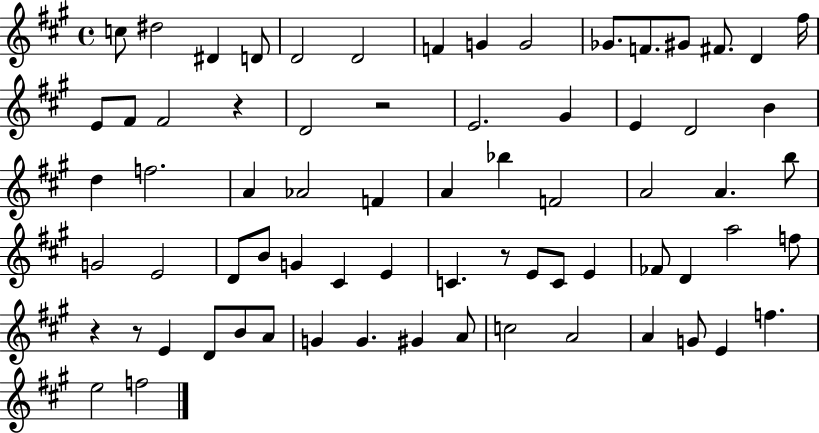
{
  \clef treble
  \time 4/4
  \defaultTimeSignature
  \key a \major
  c''8 dis''2 dis'4 d'8 | d'2 d'2 | f'4 g'4 g'2 | ges'8. f'8. gis'8 fis'8. d'4 fis''16 | \break e'8 fis'8 fis'2 r4 | d'2 r2 | e'2. gis'4 | e'4 d'2 b'4 | \break d''4 f''2. | a'4 aes'2 f'4 | a'4 bes''4 f'2 | a'2 a'4. b''8 | \break g'2 e'2 | d'8 b'8 g'4 cis'4 e'4 | c'4. r8 e'8 c'8 e'4 | fes'8 d'4 a''2 f''8 | \break r4 r8 e'4 d'8 b'8 a'8 | g'4 g'4. gis'4 a'8 | c''2 a'2 | a'4 g'8 e'4 f''4. | \break e''2 f''2 | \bar "|."
}